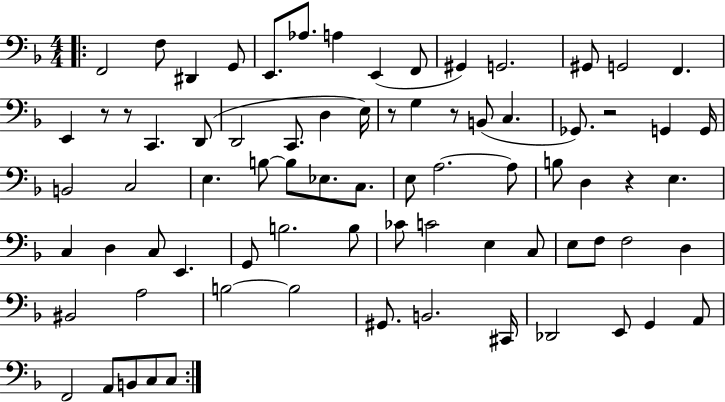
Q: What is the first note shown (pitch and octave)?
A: F2